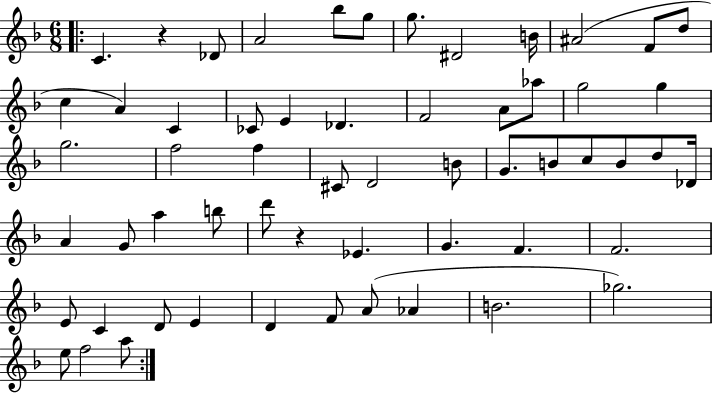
X:1
T:
M:6/8
L:1/8
K:F
|: C3 z2 _D | A4 b g | g3/2 ^D4 =B/2 | (^A4 F d |
c2 A2) C2 | _C E2 _D3 | F4 A _a | g4 g2 |
g6 | f4 f2 | ^C D4 =B | G3/2 =B c =B d _D/2 |
A2 G a2 =b | d' z2 _E3 | G3 F3 | F6 |
E C2 D E2 | D2 F (A _A2 | =B6 | _g6) |
e f4 a :|